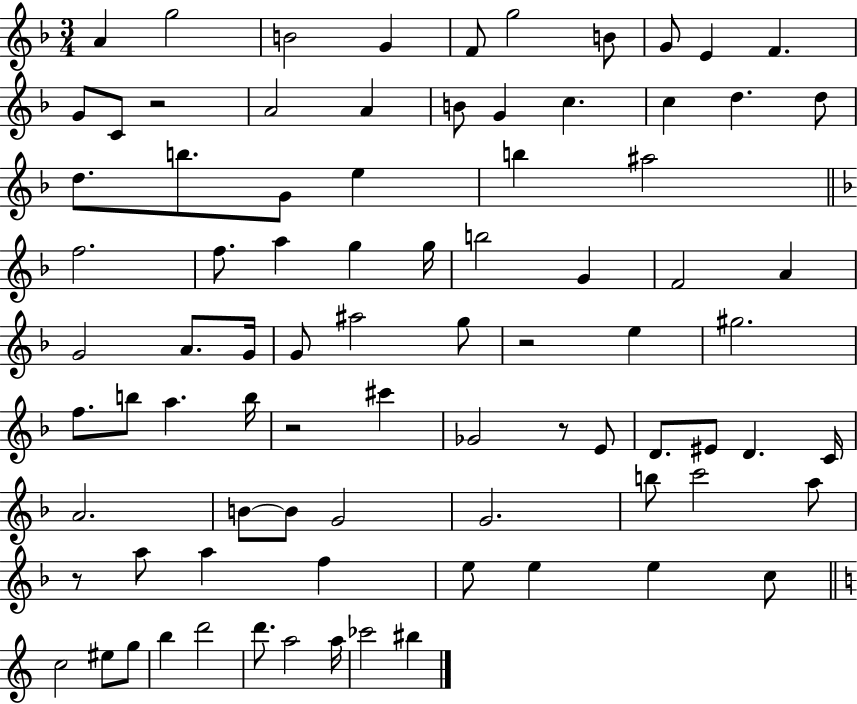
A4/q G5/h B4/h G4/q F4/e G5/h B4/e G4/e E4/q F4/q. G4/e C4/e R/h A4/h A4/q B4/e G4/q C5/q. C5/q D5/q. D5/e D5/e. B5/e. G4/e E5/q B5/q A#5/h F5/h. F5/e. A5/q G5/q G5/s B5/h G4/q F4/h A4/q G4/h A4/e. G4/s G4/e A#5/h G5/e R/h E5/q G#5/h. F5/e. B5/e A5/q. B5/s R/h C#6/q Gb4/h R/e E4/e D4/e. E#4/e D4/q. C4/s A4/h. B4/e B4/e G4/h G4/h. B5/e C6/h A5/e R/e A5/e A5/q F5/q E5/e E5/q E5/q C5/e C5/h E#5/e G5/e B5/q D6/h D6/e. A5/h A5/s Cb6/h B#5/q